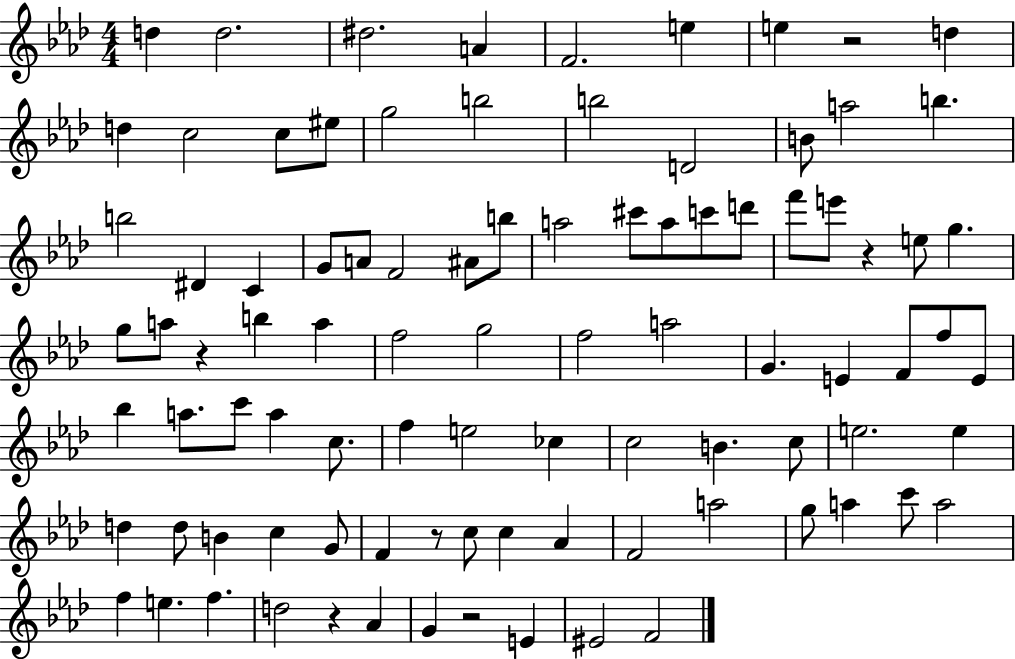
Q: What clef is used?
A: treble